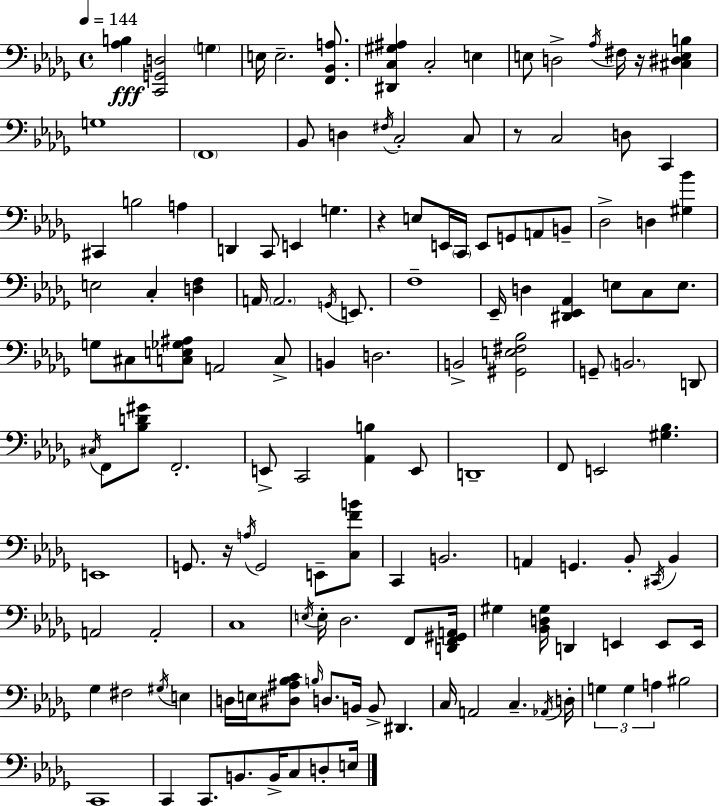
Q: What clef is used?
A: bass